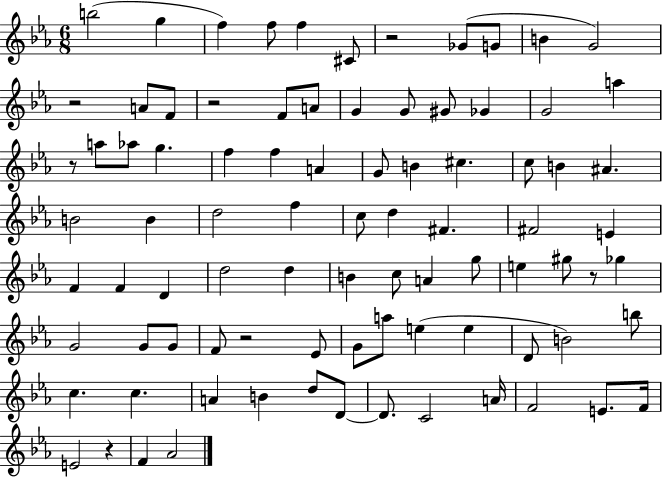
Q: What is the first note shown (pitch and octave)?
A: B5